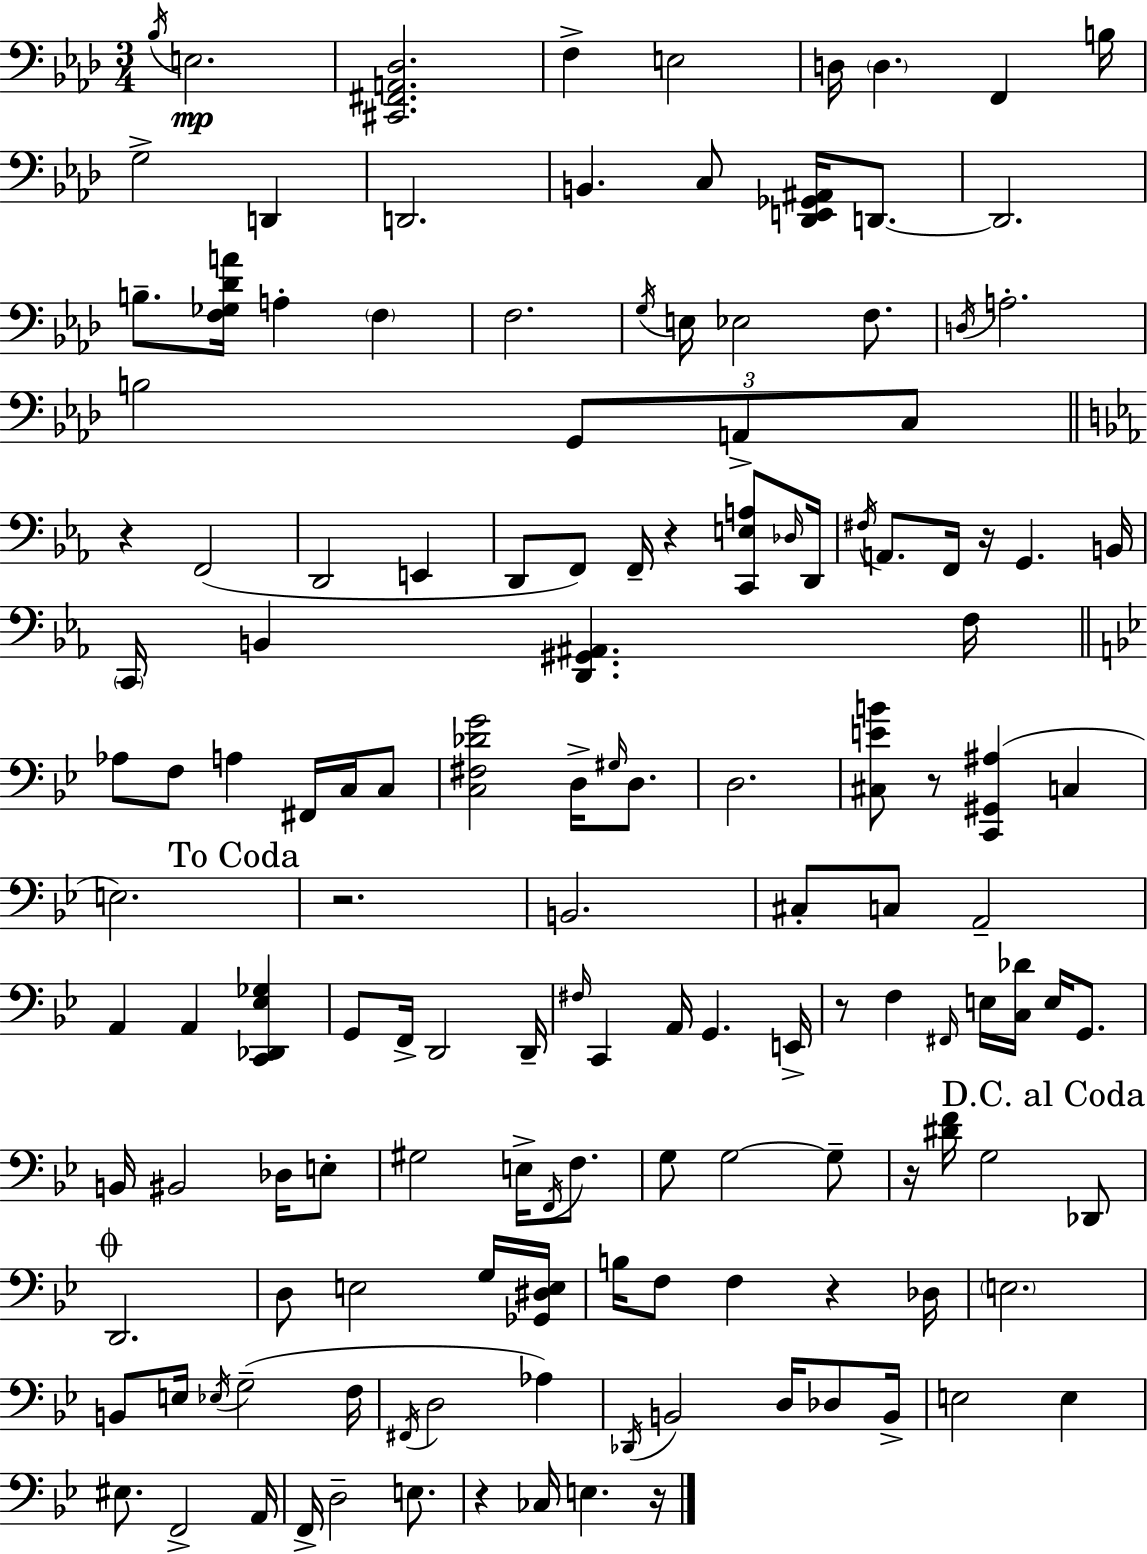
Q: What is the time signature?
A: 3/4